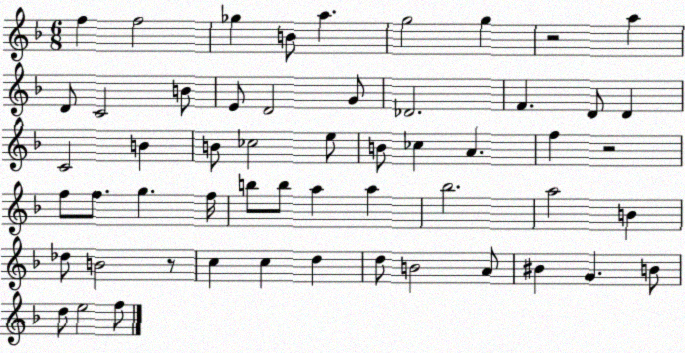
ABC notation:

X:1
T:
M:6/8
L:1/8
K:F
f2 f4 | _g2 =B a3 | g4 g2 | z4 a2 |
D C4 =B | E D4 G | _D6 | F3 D D2 |
C4 =B2 | =B _c4 e | =B _c2 A3 | f2 z4 |
f f3/2 g3 f/2 | =b =b a2 a2 | b6 | a4 =B2 |
_d =B4 z | c2 c2 d2 | d =B4 A | ^B2 G3 =B |
d e4 f |]